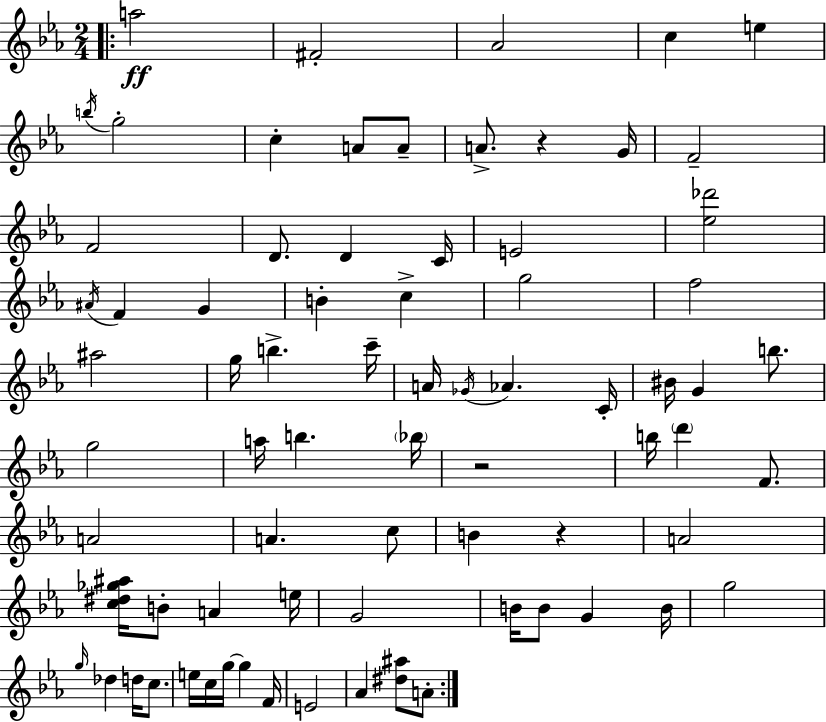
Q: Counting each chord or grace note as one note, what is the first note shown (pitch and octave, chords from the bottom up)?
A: A5